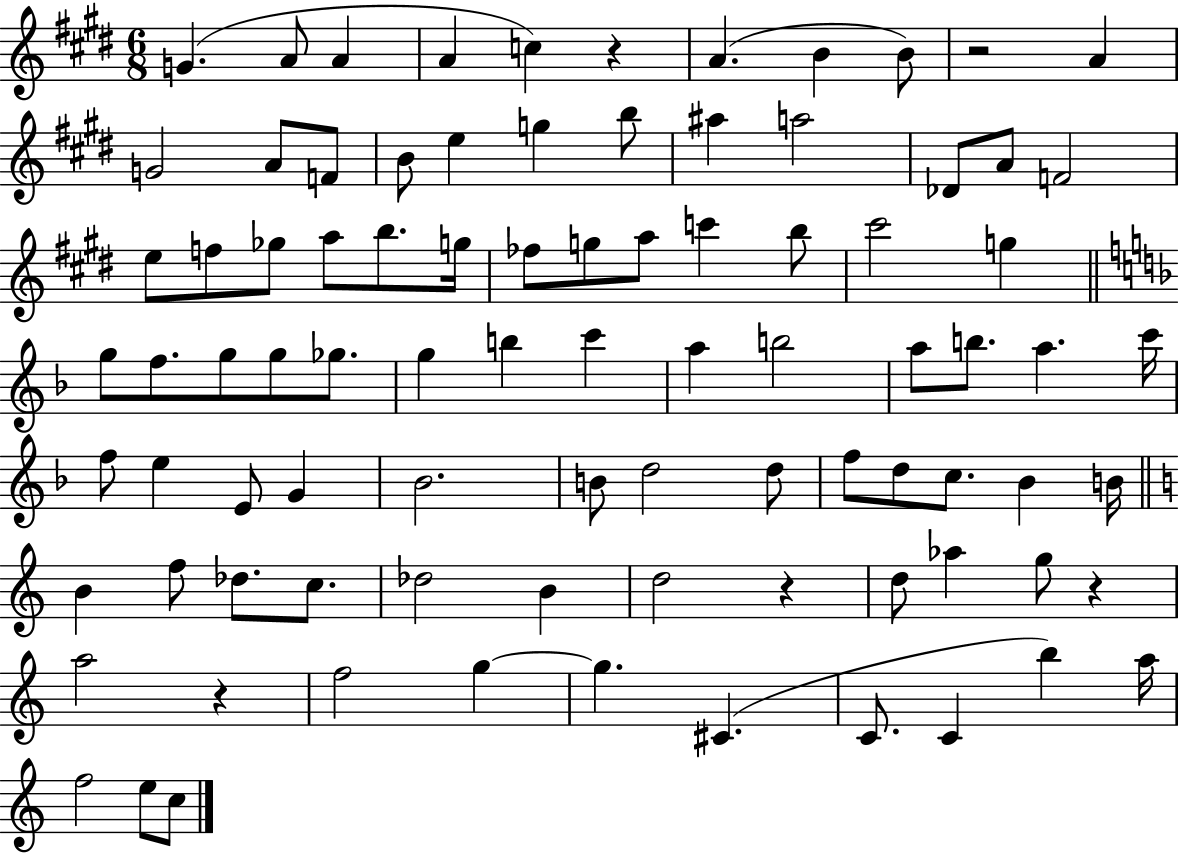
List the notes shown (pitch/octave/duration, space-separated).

G4/q. A4/e A4/q A4/q C5/q R/q A4/q. B4/q B4/e R/h A4/q G4/h A4/e F4/e B4/e E5/q G5/q B5/e A#5/q A5/h Db4/e A4/e F4/h E5/e F5/e Gb5/e A5/e B5/e. G5/s Fb5/e G5/e A5/e C6/q B5/e C#6/h G5/q G5/e F5/e. G5/e G5/e Gb5/e. G5/q B5/q C6/q A5/q B5/h A5/e B5/e. A5/q. C6/s F5/e E5/q E4/e G4/q Bb4/h. B4/e D5/h D5/e F5/e D5/e C5/e. Bb4/q B4/s B4/q F5/e Db5/e. C5/e. Db5/h B4/q D5/h R/q D5/e Ab5/q G5/e R/q A5/h R/q F5/h G5/q G5/q. C#4/q. C4/e. C4/q B5/q A5/s F5/h E5/e C5/e